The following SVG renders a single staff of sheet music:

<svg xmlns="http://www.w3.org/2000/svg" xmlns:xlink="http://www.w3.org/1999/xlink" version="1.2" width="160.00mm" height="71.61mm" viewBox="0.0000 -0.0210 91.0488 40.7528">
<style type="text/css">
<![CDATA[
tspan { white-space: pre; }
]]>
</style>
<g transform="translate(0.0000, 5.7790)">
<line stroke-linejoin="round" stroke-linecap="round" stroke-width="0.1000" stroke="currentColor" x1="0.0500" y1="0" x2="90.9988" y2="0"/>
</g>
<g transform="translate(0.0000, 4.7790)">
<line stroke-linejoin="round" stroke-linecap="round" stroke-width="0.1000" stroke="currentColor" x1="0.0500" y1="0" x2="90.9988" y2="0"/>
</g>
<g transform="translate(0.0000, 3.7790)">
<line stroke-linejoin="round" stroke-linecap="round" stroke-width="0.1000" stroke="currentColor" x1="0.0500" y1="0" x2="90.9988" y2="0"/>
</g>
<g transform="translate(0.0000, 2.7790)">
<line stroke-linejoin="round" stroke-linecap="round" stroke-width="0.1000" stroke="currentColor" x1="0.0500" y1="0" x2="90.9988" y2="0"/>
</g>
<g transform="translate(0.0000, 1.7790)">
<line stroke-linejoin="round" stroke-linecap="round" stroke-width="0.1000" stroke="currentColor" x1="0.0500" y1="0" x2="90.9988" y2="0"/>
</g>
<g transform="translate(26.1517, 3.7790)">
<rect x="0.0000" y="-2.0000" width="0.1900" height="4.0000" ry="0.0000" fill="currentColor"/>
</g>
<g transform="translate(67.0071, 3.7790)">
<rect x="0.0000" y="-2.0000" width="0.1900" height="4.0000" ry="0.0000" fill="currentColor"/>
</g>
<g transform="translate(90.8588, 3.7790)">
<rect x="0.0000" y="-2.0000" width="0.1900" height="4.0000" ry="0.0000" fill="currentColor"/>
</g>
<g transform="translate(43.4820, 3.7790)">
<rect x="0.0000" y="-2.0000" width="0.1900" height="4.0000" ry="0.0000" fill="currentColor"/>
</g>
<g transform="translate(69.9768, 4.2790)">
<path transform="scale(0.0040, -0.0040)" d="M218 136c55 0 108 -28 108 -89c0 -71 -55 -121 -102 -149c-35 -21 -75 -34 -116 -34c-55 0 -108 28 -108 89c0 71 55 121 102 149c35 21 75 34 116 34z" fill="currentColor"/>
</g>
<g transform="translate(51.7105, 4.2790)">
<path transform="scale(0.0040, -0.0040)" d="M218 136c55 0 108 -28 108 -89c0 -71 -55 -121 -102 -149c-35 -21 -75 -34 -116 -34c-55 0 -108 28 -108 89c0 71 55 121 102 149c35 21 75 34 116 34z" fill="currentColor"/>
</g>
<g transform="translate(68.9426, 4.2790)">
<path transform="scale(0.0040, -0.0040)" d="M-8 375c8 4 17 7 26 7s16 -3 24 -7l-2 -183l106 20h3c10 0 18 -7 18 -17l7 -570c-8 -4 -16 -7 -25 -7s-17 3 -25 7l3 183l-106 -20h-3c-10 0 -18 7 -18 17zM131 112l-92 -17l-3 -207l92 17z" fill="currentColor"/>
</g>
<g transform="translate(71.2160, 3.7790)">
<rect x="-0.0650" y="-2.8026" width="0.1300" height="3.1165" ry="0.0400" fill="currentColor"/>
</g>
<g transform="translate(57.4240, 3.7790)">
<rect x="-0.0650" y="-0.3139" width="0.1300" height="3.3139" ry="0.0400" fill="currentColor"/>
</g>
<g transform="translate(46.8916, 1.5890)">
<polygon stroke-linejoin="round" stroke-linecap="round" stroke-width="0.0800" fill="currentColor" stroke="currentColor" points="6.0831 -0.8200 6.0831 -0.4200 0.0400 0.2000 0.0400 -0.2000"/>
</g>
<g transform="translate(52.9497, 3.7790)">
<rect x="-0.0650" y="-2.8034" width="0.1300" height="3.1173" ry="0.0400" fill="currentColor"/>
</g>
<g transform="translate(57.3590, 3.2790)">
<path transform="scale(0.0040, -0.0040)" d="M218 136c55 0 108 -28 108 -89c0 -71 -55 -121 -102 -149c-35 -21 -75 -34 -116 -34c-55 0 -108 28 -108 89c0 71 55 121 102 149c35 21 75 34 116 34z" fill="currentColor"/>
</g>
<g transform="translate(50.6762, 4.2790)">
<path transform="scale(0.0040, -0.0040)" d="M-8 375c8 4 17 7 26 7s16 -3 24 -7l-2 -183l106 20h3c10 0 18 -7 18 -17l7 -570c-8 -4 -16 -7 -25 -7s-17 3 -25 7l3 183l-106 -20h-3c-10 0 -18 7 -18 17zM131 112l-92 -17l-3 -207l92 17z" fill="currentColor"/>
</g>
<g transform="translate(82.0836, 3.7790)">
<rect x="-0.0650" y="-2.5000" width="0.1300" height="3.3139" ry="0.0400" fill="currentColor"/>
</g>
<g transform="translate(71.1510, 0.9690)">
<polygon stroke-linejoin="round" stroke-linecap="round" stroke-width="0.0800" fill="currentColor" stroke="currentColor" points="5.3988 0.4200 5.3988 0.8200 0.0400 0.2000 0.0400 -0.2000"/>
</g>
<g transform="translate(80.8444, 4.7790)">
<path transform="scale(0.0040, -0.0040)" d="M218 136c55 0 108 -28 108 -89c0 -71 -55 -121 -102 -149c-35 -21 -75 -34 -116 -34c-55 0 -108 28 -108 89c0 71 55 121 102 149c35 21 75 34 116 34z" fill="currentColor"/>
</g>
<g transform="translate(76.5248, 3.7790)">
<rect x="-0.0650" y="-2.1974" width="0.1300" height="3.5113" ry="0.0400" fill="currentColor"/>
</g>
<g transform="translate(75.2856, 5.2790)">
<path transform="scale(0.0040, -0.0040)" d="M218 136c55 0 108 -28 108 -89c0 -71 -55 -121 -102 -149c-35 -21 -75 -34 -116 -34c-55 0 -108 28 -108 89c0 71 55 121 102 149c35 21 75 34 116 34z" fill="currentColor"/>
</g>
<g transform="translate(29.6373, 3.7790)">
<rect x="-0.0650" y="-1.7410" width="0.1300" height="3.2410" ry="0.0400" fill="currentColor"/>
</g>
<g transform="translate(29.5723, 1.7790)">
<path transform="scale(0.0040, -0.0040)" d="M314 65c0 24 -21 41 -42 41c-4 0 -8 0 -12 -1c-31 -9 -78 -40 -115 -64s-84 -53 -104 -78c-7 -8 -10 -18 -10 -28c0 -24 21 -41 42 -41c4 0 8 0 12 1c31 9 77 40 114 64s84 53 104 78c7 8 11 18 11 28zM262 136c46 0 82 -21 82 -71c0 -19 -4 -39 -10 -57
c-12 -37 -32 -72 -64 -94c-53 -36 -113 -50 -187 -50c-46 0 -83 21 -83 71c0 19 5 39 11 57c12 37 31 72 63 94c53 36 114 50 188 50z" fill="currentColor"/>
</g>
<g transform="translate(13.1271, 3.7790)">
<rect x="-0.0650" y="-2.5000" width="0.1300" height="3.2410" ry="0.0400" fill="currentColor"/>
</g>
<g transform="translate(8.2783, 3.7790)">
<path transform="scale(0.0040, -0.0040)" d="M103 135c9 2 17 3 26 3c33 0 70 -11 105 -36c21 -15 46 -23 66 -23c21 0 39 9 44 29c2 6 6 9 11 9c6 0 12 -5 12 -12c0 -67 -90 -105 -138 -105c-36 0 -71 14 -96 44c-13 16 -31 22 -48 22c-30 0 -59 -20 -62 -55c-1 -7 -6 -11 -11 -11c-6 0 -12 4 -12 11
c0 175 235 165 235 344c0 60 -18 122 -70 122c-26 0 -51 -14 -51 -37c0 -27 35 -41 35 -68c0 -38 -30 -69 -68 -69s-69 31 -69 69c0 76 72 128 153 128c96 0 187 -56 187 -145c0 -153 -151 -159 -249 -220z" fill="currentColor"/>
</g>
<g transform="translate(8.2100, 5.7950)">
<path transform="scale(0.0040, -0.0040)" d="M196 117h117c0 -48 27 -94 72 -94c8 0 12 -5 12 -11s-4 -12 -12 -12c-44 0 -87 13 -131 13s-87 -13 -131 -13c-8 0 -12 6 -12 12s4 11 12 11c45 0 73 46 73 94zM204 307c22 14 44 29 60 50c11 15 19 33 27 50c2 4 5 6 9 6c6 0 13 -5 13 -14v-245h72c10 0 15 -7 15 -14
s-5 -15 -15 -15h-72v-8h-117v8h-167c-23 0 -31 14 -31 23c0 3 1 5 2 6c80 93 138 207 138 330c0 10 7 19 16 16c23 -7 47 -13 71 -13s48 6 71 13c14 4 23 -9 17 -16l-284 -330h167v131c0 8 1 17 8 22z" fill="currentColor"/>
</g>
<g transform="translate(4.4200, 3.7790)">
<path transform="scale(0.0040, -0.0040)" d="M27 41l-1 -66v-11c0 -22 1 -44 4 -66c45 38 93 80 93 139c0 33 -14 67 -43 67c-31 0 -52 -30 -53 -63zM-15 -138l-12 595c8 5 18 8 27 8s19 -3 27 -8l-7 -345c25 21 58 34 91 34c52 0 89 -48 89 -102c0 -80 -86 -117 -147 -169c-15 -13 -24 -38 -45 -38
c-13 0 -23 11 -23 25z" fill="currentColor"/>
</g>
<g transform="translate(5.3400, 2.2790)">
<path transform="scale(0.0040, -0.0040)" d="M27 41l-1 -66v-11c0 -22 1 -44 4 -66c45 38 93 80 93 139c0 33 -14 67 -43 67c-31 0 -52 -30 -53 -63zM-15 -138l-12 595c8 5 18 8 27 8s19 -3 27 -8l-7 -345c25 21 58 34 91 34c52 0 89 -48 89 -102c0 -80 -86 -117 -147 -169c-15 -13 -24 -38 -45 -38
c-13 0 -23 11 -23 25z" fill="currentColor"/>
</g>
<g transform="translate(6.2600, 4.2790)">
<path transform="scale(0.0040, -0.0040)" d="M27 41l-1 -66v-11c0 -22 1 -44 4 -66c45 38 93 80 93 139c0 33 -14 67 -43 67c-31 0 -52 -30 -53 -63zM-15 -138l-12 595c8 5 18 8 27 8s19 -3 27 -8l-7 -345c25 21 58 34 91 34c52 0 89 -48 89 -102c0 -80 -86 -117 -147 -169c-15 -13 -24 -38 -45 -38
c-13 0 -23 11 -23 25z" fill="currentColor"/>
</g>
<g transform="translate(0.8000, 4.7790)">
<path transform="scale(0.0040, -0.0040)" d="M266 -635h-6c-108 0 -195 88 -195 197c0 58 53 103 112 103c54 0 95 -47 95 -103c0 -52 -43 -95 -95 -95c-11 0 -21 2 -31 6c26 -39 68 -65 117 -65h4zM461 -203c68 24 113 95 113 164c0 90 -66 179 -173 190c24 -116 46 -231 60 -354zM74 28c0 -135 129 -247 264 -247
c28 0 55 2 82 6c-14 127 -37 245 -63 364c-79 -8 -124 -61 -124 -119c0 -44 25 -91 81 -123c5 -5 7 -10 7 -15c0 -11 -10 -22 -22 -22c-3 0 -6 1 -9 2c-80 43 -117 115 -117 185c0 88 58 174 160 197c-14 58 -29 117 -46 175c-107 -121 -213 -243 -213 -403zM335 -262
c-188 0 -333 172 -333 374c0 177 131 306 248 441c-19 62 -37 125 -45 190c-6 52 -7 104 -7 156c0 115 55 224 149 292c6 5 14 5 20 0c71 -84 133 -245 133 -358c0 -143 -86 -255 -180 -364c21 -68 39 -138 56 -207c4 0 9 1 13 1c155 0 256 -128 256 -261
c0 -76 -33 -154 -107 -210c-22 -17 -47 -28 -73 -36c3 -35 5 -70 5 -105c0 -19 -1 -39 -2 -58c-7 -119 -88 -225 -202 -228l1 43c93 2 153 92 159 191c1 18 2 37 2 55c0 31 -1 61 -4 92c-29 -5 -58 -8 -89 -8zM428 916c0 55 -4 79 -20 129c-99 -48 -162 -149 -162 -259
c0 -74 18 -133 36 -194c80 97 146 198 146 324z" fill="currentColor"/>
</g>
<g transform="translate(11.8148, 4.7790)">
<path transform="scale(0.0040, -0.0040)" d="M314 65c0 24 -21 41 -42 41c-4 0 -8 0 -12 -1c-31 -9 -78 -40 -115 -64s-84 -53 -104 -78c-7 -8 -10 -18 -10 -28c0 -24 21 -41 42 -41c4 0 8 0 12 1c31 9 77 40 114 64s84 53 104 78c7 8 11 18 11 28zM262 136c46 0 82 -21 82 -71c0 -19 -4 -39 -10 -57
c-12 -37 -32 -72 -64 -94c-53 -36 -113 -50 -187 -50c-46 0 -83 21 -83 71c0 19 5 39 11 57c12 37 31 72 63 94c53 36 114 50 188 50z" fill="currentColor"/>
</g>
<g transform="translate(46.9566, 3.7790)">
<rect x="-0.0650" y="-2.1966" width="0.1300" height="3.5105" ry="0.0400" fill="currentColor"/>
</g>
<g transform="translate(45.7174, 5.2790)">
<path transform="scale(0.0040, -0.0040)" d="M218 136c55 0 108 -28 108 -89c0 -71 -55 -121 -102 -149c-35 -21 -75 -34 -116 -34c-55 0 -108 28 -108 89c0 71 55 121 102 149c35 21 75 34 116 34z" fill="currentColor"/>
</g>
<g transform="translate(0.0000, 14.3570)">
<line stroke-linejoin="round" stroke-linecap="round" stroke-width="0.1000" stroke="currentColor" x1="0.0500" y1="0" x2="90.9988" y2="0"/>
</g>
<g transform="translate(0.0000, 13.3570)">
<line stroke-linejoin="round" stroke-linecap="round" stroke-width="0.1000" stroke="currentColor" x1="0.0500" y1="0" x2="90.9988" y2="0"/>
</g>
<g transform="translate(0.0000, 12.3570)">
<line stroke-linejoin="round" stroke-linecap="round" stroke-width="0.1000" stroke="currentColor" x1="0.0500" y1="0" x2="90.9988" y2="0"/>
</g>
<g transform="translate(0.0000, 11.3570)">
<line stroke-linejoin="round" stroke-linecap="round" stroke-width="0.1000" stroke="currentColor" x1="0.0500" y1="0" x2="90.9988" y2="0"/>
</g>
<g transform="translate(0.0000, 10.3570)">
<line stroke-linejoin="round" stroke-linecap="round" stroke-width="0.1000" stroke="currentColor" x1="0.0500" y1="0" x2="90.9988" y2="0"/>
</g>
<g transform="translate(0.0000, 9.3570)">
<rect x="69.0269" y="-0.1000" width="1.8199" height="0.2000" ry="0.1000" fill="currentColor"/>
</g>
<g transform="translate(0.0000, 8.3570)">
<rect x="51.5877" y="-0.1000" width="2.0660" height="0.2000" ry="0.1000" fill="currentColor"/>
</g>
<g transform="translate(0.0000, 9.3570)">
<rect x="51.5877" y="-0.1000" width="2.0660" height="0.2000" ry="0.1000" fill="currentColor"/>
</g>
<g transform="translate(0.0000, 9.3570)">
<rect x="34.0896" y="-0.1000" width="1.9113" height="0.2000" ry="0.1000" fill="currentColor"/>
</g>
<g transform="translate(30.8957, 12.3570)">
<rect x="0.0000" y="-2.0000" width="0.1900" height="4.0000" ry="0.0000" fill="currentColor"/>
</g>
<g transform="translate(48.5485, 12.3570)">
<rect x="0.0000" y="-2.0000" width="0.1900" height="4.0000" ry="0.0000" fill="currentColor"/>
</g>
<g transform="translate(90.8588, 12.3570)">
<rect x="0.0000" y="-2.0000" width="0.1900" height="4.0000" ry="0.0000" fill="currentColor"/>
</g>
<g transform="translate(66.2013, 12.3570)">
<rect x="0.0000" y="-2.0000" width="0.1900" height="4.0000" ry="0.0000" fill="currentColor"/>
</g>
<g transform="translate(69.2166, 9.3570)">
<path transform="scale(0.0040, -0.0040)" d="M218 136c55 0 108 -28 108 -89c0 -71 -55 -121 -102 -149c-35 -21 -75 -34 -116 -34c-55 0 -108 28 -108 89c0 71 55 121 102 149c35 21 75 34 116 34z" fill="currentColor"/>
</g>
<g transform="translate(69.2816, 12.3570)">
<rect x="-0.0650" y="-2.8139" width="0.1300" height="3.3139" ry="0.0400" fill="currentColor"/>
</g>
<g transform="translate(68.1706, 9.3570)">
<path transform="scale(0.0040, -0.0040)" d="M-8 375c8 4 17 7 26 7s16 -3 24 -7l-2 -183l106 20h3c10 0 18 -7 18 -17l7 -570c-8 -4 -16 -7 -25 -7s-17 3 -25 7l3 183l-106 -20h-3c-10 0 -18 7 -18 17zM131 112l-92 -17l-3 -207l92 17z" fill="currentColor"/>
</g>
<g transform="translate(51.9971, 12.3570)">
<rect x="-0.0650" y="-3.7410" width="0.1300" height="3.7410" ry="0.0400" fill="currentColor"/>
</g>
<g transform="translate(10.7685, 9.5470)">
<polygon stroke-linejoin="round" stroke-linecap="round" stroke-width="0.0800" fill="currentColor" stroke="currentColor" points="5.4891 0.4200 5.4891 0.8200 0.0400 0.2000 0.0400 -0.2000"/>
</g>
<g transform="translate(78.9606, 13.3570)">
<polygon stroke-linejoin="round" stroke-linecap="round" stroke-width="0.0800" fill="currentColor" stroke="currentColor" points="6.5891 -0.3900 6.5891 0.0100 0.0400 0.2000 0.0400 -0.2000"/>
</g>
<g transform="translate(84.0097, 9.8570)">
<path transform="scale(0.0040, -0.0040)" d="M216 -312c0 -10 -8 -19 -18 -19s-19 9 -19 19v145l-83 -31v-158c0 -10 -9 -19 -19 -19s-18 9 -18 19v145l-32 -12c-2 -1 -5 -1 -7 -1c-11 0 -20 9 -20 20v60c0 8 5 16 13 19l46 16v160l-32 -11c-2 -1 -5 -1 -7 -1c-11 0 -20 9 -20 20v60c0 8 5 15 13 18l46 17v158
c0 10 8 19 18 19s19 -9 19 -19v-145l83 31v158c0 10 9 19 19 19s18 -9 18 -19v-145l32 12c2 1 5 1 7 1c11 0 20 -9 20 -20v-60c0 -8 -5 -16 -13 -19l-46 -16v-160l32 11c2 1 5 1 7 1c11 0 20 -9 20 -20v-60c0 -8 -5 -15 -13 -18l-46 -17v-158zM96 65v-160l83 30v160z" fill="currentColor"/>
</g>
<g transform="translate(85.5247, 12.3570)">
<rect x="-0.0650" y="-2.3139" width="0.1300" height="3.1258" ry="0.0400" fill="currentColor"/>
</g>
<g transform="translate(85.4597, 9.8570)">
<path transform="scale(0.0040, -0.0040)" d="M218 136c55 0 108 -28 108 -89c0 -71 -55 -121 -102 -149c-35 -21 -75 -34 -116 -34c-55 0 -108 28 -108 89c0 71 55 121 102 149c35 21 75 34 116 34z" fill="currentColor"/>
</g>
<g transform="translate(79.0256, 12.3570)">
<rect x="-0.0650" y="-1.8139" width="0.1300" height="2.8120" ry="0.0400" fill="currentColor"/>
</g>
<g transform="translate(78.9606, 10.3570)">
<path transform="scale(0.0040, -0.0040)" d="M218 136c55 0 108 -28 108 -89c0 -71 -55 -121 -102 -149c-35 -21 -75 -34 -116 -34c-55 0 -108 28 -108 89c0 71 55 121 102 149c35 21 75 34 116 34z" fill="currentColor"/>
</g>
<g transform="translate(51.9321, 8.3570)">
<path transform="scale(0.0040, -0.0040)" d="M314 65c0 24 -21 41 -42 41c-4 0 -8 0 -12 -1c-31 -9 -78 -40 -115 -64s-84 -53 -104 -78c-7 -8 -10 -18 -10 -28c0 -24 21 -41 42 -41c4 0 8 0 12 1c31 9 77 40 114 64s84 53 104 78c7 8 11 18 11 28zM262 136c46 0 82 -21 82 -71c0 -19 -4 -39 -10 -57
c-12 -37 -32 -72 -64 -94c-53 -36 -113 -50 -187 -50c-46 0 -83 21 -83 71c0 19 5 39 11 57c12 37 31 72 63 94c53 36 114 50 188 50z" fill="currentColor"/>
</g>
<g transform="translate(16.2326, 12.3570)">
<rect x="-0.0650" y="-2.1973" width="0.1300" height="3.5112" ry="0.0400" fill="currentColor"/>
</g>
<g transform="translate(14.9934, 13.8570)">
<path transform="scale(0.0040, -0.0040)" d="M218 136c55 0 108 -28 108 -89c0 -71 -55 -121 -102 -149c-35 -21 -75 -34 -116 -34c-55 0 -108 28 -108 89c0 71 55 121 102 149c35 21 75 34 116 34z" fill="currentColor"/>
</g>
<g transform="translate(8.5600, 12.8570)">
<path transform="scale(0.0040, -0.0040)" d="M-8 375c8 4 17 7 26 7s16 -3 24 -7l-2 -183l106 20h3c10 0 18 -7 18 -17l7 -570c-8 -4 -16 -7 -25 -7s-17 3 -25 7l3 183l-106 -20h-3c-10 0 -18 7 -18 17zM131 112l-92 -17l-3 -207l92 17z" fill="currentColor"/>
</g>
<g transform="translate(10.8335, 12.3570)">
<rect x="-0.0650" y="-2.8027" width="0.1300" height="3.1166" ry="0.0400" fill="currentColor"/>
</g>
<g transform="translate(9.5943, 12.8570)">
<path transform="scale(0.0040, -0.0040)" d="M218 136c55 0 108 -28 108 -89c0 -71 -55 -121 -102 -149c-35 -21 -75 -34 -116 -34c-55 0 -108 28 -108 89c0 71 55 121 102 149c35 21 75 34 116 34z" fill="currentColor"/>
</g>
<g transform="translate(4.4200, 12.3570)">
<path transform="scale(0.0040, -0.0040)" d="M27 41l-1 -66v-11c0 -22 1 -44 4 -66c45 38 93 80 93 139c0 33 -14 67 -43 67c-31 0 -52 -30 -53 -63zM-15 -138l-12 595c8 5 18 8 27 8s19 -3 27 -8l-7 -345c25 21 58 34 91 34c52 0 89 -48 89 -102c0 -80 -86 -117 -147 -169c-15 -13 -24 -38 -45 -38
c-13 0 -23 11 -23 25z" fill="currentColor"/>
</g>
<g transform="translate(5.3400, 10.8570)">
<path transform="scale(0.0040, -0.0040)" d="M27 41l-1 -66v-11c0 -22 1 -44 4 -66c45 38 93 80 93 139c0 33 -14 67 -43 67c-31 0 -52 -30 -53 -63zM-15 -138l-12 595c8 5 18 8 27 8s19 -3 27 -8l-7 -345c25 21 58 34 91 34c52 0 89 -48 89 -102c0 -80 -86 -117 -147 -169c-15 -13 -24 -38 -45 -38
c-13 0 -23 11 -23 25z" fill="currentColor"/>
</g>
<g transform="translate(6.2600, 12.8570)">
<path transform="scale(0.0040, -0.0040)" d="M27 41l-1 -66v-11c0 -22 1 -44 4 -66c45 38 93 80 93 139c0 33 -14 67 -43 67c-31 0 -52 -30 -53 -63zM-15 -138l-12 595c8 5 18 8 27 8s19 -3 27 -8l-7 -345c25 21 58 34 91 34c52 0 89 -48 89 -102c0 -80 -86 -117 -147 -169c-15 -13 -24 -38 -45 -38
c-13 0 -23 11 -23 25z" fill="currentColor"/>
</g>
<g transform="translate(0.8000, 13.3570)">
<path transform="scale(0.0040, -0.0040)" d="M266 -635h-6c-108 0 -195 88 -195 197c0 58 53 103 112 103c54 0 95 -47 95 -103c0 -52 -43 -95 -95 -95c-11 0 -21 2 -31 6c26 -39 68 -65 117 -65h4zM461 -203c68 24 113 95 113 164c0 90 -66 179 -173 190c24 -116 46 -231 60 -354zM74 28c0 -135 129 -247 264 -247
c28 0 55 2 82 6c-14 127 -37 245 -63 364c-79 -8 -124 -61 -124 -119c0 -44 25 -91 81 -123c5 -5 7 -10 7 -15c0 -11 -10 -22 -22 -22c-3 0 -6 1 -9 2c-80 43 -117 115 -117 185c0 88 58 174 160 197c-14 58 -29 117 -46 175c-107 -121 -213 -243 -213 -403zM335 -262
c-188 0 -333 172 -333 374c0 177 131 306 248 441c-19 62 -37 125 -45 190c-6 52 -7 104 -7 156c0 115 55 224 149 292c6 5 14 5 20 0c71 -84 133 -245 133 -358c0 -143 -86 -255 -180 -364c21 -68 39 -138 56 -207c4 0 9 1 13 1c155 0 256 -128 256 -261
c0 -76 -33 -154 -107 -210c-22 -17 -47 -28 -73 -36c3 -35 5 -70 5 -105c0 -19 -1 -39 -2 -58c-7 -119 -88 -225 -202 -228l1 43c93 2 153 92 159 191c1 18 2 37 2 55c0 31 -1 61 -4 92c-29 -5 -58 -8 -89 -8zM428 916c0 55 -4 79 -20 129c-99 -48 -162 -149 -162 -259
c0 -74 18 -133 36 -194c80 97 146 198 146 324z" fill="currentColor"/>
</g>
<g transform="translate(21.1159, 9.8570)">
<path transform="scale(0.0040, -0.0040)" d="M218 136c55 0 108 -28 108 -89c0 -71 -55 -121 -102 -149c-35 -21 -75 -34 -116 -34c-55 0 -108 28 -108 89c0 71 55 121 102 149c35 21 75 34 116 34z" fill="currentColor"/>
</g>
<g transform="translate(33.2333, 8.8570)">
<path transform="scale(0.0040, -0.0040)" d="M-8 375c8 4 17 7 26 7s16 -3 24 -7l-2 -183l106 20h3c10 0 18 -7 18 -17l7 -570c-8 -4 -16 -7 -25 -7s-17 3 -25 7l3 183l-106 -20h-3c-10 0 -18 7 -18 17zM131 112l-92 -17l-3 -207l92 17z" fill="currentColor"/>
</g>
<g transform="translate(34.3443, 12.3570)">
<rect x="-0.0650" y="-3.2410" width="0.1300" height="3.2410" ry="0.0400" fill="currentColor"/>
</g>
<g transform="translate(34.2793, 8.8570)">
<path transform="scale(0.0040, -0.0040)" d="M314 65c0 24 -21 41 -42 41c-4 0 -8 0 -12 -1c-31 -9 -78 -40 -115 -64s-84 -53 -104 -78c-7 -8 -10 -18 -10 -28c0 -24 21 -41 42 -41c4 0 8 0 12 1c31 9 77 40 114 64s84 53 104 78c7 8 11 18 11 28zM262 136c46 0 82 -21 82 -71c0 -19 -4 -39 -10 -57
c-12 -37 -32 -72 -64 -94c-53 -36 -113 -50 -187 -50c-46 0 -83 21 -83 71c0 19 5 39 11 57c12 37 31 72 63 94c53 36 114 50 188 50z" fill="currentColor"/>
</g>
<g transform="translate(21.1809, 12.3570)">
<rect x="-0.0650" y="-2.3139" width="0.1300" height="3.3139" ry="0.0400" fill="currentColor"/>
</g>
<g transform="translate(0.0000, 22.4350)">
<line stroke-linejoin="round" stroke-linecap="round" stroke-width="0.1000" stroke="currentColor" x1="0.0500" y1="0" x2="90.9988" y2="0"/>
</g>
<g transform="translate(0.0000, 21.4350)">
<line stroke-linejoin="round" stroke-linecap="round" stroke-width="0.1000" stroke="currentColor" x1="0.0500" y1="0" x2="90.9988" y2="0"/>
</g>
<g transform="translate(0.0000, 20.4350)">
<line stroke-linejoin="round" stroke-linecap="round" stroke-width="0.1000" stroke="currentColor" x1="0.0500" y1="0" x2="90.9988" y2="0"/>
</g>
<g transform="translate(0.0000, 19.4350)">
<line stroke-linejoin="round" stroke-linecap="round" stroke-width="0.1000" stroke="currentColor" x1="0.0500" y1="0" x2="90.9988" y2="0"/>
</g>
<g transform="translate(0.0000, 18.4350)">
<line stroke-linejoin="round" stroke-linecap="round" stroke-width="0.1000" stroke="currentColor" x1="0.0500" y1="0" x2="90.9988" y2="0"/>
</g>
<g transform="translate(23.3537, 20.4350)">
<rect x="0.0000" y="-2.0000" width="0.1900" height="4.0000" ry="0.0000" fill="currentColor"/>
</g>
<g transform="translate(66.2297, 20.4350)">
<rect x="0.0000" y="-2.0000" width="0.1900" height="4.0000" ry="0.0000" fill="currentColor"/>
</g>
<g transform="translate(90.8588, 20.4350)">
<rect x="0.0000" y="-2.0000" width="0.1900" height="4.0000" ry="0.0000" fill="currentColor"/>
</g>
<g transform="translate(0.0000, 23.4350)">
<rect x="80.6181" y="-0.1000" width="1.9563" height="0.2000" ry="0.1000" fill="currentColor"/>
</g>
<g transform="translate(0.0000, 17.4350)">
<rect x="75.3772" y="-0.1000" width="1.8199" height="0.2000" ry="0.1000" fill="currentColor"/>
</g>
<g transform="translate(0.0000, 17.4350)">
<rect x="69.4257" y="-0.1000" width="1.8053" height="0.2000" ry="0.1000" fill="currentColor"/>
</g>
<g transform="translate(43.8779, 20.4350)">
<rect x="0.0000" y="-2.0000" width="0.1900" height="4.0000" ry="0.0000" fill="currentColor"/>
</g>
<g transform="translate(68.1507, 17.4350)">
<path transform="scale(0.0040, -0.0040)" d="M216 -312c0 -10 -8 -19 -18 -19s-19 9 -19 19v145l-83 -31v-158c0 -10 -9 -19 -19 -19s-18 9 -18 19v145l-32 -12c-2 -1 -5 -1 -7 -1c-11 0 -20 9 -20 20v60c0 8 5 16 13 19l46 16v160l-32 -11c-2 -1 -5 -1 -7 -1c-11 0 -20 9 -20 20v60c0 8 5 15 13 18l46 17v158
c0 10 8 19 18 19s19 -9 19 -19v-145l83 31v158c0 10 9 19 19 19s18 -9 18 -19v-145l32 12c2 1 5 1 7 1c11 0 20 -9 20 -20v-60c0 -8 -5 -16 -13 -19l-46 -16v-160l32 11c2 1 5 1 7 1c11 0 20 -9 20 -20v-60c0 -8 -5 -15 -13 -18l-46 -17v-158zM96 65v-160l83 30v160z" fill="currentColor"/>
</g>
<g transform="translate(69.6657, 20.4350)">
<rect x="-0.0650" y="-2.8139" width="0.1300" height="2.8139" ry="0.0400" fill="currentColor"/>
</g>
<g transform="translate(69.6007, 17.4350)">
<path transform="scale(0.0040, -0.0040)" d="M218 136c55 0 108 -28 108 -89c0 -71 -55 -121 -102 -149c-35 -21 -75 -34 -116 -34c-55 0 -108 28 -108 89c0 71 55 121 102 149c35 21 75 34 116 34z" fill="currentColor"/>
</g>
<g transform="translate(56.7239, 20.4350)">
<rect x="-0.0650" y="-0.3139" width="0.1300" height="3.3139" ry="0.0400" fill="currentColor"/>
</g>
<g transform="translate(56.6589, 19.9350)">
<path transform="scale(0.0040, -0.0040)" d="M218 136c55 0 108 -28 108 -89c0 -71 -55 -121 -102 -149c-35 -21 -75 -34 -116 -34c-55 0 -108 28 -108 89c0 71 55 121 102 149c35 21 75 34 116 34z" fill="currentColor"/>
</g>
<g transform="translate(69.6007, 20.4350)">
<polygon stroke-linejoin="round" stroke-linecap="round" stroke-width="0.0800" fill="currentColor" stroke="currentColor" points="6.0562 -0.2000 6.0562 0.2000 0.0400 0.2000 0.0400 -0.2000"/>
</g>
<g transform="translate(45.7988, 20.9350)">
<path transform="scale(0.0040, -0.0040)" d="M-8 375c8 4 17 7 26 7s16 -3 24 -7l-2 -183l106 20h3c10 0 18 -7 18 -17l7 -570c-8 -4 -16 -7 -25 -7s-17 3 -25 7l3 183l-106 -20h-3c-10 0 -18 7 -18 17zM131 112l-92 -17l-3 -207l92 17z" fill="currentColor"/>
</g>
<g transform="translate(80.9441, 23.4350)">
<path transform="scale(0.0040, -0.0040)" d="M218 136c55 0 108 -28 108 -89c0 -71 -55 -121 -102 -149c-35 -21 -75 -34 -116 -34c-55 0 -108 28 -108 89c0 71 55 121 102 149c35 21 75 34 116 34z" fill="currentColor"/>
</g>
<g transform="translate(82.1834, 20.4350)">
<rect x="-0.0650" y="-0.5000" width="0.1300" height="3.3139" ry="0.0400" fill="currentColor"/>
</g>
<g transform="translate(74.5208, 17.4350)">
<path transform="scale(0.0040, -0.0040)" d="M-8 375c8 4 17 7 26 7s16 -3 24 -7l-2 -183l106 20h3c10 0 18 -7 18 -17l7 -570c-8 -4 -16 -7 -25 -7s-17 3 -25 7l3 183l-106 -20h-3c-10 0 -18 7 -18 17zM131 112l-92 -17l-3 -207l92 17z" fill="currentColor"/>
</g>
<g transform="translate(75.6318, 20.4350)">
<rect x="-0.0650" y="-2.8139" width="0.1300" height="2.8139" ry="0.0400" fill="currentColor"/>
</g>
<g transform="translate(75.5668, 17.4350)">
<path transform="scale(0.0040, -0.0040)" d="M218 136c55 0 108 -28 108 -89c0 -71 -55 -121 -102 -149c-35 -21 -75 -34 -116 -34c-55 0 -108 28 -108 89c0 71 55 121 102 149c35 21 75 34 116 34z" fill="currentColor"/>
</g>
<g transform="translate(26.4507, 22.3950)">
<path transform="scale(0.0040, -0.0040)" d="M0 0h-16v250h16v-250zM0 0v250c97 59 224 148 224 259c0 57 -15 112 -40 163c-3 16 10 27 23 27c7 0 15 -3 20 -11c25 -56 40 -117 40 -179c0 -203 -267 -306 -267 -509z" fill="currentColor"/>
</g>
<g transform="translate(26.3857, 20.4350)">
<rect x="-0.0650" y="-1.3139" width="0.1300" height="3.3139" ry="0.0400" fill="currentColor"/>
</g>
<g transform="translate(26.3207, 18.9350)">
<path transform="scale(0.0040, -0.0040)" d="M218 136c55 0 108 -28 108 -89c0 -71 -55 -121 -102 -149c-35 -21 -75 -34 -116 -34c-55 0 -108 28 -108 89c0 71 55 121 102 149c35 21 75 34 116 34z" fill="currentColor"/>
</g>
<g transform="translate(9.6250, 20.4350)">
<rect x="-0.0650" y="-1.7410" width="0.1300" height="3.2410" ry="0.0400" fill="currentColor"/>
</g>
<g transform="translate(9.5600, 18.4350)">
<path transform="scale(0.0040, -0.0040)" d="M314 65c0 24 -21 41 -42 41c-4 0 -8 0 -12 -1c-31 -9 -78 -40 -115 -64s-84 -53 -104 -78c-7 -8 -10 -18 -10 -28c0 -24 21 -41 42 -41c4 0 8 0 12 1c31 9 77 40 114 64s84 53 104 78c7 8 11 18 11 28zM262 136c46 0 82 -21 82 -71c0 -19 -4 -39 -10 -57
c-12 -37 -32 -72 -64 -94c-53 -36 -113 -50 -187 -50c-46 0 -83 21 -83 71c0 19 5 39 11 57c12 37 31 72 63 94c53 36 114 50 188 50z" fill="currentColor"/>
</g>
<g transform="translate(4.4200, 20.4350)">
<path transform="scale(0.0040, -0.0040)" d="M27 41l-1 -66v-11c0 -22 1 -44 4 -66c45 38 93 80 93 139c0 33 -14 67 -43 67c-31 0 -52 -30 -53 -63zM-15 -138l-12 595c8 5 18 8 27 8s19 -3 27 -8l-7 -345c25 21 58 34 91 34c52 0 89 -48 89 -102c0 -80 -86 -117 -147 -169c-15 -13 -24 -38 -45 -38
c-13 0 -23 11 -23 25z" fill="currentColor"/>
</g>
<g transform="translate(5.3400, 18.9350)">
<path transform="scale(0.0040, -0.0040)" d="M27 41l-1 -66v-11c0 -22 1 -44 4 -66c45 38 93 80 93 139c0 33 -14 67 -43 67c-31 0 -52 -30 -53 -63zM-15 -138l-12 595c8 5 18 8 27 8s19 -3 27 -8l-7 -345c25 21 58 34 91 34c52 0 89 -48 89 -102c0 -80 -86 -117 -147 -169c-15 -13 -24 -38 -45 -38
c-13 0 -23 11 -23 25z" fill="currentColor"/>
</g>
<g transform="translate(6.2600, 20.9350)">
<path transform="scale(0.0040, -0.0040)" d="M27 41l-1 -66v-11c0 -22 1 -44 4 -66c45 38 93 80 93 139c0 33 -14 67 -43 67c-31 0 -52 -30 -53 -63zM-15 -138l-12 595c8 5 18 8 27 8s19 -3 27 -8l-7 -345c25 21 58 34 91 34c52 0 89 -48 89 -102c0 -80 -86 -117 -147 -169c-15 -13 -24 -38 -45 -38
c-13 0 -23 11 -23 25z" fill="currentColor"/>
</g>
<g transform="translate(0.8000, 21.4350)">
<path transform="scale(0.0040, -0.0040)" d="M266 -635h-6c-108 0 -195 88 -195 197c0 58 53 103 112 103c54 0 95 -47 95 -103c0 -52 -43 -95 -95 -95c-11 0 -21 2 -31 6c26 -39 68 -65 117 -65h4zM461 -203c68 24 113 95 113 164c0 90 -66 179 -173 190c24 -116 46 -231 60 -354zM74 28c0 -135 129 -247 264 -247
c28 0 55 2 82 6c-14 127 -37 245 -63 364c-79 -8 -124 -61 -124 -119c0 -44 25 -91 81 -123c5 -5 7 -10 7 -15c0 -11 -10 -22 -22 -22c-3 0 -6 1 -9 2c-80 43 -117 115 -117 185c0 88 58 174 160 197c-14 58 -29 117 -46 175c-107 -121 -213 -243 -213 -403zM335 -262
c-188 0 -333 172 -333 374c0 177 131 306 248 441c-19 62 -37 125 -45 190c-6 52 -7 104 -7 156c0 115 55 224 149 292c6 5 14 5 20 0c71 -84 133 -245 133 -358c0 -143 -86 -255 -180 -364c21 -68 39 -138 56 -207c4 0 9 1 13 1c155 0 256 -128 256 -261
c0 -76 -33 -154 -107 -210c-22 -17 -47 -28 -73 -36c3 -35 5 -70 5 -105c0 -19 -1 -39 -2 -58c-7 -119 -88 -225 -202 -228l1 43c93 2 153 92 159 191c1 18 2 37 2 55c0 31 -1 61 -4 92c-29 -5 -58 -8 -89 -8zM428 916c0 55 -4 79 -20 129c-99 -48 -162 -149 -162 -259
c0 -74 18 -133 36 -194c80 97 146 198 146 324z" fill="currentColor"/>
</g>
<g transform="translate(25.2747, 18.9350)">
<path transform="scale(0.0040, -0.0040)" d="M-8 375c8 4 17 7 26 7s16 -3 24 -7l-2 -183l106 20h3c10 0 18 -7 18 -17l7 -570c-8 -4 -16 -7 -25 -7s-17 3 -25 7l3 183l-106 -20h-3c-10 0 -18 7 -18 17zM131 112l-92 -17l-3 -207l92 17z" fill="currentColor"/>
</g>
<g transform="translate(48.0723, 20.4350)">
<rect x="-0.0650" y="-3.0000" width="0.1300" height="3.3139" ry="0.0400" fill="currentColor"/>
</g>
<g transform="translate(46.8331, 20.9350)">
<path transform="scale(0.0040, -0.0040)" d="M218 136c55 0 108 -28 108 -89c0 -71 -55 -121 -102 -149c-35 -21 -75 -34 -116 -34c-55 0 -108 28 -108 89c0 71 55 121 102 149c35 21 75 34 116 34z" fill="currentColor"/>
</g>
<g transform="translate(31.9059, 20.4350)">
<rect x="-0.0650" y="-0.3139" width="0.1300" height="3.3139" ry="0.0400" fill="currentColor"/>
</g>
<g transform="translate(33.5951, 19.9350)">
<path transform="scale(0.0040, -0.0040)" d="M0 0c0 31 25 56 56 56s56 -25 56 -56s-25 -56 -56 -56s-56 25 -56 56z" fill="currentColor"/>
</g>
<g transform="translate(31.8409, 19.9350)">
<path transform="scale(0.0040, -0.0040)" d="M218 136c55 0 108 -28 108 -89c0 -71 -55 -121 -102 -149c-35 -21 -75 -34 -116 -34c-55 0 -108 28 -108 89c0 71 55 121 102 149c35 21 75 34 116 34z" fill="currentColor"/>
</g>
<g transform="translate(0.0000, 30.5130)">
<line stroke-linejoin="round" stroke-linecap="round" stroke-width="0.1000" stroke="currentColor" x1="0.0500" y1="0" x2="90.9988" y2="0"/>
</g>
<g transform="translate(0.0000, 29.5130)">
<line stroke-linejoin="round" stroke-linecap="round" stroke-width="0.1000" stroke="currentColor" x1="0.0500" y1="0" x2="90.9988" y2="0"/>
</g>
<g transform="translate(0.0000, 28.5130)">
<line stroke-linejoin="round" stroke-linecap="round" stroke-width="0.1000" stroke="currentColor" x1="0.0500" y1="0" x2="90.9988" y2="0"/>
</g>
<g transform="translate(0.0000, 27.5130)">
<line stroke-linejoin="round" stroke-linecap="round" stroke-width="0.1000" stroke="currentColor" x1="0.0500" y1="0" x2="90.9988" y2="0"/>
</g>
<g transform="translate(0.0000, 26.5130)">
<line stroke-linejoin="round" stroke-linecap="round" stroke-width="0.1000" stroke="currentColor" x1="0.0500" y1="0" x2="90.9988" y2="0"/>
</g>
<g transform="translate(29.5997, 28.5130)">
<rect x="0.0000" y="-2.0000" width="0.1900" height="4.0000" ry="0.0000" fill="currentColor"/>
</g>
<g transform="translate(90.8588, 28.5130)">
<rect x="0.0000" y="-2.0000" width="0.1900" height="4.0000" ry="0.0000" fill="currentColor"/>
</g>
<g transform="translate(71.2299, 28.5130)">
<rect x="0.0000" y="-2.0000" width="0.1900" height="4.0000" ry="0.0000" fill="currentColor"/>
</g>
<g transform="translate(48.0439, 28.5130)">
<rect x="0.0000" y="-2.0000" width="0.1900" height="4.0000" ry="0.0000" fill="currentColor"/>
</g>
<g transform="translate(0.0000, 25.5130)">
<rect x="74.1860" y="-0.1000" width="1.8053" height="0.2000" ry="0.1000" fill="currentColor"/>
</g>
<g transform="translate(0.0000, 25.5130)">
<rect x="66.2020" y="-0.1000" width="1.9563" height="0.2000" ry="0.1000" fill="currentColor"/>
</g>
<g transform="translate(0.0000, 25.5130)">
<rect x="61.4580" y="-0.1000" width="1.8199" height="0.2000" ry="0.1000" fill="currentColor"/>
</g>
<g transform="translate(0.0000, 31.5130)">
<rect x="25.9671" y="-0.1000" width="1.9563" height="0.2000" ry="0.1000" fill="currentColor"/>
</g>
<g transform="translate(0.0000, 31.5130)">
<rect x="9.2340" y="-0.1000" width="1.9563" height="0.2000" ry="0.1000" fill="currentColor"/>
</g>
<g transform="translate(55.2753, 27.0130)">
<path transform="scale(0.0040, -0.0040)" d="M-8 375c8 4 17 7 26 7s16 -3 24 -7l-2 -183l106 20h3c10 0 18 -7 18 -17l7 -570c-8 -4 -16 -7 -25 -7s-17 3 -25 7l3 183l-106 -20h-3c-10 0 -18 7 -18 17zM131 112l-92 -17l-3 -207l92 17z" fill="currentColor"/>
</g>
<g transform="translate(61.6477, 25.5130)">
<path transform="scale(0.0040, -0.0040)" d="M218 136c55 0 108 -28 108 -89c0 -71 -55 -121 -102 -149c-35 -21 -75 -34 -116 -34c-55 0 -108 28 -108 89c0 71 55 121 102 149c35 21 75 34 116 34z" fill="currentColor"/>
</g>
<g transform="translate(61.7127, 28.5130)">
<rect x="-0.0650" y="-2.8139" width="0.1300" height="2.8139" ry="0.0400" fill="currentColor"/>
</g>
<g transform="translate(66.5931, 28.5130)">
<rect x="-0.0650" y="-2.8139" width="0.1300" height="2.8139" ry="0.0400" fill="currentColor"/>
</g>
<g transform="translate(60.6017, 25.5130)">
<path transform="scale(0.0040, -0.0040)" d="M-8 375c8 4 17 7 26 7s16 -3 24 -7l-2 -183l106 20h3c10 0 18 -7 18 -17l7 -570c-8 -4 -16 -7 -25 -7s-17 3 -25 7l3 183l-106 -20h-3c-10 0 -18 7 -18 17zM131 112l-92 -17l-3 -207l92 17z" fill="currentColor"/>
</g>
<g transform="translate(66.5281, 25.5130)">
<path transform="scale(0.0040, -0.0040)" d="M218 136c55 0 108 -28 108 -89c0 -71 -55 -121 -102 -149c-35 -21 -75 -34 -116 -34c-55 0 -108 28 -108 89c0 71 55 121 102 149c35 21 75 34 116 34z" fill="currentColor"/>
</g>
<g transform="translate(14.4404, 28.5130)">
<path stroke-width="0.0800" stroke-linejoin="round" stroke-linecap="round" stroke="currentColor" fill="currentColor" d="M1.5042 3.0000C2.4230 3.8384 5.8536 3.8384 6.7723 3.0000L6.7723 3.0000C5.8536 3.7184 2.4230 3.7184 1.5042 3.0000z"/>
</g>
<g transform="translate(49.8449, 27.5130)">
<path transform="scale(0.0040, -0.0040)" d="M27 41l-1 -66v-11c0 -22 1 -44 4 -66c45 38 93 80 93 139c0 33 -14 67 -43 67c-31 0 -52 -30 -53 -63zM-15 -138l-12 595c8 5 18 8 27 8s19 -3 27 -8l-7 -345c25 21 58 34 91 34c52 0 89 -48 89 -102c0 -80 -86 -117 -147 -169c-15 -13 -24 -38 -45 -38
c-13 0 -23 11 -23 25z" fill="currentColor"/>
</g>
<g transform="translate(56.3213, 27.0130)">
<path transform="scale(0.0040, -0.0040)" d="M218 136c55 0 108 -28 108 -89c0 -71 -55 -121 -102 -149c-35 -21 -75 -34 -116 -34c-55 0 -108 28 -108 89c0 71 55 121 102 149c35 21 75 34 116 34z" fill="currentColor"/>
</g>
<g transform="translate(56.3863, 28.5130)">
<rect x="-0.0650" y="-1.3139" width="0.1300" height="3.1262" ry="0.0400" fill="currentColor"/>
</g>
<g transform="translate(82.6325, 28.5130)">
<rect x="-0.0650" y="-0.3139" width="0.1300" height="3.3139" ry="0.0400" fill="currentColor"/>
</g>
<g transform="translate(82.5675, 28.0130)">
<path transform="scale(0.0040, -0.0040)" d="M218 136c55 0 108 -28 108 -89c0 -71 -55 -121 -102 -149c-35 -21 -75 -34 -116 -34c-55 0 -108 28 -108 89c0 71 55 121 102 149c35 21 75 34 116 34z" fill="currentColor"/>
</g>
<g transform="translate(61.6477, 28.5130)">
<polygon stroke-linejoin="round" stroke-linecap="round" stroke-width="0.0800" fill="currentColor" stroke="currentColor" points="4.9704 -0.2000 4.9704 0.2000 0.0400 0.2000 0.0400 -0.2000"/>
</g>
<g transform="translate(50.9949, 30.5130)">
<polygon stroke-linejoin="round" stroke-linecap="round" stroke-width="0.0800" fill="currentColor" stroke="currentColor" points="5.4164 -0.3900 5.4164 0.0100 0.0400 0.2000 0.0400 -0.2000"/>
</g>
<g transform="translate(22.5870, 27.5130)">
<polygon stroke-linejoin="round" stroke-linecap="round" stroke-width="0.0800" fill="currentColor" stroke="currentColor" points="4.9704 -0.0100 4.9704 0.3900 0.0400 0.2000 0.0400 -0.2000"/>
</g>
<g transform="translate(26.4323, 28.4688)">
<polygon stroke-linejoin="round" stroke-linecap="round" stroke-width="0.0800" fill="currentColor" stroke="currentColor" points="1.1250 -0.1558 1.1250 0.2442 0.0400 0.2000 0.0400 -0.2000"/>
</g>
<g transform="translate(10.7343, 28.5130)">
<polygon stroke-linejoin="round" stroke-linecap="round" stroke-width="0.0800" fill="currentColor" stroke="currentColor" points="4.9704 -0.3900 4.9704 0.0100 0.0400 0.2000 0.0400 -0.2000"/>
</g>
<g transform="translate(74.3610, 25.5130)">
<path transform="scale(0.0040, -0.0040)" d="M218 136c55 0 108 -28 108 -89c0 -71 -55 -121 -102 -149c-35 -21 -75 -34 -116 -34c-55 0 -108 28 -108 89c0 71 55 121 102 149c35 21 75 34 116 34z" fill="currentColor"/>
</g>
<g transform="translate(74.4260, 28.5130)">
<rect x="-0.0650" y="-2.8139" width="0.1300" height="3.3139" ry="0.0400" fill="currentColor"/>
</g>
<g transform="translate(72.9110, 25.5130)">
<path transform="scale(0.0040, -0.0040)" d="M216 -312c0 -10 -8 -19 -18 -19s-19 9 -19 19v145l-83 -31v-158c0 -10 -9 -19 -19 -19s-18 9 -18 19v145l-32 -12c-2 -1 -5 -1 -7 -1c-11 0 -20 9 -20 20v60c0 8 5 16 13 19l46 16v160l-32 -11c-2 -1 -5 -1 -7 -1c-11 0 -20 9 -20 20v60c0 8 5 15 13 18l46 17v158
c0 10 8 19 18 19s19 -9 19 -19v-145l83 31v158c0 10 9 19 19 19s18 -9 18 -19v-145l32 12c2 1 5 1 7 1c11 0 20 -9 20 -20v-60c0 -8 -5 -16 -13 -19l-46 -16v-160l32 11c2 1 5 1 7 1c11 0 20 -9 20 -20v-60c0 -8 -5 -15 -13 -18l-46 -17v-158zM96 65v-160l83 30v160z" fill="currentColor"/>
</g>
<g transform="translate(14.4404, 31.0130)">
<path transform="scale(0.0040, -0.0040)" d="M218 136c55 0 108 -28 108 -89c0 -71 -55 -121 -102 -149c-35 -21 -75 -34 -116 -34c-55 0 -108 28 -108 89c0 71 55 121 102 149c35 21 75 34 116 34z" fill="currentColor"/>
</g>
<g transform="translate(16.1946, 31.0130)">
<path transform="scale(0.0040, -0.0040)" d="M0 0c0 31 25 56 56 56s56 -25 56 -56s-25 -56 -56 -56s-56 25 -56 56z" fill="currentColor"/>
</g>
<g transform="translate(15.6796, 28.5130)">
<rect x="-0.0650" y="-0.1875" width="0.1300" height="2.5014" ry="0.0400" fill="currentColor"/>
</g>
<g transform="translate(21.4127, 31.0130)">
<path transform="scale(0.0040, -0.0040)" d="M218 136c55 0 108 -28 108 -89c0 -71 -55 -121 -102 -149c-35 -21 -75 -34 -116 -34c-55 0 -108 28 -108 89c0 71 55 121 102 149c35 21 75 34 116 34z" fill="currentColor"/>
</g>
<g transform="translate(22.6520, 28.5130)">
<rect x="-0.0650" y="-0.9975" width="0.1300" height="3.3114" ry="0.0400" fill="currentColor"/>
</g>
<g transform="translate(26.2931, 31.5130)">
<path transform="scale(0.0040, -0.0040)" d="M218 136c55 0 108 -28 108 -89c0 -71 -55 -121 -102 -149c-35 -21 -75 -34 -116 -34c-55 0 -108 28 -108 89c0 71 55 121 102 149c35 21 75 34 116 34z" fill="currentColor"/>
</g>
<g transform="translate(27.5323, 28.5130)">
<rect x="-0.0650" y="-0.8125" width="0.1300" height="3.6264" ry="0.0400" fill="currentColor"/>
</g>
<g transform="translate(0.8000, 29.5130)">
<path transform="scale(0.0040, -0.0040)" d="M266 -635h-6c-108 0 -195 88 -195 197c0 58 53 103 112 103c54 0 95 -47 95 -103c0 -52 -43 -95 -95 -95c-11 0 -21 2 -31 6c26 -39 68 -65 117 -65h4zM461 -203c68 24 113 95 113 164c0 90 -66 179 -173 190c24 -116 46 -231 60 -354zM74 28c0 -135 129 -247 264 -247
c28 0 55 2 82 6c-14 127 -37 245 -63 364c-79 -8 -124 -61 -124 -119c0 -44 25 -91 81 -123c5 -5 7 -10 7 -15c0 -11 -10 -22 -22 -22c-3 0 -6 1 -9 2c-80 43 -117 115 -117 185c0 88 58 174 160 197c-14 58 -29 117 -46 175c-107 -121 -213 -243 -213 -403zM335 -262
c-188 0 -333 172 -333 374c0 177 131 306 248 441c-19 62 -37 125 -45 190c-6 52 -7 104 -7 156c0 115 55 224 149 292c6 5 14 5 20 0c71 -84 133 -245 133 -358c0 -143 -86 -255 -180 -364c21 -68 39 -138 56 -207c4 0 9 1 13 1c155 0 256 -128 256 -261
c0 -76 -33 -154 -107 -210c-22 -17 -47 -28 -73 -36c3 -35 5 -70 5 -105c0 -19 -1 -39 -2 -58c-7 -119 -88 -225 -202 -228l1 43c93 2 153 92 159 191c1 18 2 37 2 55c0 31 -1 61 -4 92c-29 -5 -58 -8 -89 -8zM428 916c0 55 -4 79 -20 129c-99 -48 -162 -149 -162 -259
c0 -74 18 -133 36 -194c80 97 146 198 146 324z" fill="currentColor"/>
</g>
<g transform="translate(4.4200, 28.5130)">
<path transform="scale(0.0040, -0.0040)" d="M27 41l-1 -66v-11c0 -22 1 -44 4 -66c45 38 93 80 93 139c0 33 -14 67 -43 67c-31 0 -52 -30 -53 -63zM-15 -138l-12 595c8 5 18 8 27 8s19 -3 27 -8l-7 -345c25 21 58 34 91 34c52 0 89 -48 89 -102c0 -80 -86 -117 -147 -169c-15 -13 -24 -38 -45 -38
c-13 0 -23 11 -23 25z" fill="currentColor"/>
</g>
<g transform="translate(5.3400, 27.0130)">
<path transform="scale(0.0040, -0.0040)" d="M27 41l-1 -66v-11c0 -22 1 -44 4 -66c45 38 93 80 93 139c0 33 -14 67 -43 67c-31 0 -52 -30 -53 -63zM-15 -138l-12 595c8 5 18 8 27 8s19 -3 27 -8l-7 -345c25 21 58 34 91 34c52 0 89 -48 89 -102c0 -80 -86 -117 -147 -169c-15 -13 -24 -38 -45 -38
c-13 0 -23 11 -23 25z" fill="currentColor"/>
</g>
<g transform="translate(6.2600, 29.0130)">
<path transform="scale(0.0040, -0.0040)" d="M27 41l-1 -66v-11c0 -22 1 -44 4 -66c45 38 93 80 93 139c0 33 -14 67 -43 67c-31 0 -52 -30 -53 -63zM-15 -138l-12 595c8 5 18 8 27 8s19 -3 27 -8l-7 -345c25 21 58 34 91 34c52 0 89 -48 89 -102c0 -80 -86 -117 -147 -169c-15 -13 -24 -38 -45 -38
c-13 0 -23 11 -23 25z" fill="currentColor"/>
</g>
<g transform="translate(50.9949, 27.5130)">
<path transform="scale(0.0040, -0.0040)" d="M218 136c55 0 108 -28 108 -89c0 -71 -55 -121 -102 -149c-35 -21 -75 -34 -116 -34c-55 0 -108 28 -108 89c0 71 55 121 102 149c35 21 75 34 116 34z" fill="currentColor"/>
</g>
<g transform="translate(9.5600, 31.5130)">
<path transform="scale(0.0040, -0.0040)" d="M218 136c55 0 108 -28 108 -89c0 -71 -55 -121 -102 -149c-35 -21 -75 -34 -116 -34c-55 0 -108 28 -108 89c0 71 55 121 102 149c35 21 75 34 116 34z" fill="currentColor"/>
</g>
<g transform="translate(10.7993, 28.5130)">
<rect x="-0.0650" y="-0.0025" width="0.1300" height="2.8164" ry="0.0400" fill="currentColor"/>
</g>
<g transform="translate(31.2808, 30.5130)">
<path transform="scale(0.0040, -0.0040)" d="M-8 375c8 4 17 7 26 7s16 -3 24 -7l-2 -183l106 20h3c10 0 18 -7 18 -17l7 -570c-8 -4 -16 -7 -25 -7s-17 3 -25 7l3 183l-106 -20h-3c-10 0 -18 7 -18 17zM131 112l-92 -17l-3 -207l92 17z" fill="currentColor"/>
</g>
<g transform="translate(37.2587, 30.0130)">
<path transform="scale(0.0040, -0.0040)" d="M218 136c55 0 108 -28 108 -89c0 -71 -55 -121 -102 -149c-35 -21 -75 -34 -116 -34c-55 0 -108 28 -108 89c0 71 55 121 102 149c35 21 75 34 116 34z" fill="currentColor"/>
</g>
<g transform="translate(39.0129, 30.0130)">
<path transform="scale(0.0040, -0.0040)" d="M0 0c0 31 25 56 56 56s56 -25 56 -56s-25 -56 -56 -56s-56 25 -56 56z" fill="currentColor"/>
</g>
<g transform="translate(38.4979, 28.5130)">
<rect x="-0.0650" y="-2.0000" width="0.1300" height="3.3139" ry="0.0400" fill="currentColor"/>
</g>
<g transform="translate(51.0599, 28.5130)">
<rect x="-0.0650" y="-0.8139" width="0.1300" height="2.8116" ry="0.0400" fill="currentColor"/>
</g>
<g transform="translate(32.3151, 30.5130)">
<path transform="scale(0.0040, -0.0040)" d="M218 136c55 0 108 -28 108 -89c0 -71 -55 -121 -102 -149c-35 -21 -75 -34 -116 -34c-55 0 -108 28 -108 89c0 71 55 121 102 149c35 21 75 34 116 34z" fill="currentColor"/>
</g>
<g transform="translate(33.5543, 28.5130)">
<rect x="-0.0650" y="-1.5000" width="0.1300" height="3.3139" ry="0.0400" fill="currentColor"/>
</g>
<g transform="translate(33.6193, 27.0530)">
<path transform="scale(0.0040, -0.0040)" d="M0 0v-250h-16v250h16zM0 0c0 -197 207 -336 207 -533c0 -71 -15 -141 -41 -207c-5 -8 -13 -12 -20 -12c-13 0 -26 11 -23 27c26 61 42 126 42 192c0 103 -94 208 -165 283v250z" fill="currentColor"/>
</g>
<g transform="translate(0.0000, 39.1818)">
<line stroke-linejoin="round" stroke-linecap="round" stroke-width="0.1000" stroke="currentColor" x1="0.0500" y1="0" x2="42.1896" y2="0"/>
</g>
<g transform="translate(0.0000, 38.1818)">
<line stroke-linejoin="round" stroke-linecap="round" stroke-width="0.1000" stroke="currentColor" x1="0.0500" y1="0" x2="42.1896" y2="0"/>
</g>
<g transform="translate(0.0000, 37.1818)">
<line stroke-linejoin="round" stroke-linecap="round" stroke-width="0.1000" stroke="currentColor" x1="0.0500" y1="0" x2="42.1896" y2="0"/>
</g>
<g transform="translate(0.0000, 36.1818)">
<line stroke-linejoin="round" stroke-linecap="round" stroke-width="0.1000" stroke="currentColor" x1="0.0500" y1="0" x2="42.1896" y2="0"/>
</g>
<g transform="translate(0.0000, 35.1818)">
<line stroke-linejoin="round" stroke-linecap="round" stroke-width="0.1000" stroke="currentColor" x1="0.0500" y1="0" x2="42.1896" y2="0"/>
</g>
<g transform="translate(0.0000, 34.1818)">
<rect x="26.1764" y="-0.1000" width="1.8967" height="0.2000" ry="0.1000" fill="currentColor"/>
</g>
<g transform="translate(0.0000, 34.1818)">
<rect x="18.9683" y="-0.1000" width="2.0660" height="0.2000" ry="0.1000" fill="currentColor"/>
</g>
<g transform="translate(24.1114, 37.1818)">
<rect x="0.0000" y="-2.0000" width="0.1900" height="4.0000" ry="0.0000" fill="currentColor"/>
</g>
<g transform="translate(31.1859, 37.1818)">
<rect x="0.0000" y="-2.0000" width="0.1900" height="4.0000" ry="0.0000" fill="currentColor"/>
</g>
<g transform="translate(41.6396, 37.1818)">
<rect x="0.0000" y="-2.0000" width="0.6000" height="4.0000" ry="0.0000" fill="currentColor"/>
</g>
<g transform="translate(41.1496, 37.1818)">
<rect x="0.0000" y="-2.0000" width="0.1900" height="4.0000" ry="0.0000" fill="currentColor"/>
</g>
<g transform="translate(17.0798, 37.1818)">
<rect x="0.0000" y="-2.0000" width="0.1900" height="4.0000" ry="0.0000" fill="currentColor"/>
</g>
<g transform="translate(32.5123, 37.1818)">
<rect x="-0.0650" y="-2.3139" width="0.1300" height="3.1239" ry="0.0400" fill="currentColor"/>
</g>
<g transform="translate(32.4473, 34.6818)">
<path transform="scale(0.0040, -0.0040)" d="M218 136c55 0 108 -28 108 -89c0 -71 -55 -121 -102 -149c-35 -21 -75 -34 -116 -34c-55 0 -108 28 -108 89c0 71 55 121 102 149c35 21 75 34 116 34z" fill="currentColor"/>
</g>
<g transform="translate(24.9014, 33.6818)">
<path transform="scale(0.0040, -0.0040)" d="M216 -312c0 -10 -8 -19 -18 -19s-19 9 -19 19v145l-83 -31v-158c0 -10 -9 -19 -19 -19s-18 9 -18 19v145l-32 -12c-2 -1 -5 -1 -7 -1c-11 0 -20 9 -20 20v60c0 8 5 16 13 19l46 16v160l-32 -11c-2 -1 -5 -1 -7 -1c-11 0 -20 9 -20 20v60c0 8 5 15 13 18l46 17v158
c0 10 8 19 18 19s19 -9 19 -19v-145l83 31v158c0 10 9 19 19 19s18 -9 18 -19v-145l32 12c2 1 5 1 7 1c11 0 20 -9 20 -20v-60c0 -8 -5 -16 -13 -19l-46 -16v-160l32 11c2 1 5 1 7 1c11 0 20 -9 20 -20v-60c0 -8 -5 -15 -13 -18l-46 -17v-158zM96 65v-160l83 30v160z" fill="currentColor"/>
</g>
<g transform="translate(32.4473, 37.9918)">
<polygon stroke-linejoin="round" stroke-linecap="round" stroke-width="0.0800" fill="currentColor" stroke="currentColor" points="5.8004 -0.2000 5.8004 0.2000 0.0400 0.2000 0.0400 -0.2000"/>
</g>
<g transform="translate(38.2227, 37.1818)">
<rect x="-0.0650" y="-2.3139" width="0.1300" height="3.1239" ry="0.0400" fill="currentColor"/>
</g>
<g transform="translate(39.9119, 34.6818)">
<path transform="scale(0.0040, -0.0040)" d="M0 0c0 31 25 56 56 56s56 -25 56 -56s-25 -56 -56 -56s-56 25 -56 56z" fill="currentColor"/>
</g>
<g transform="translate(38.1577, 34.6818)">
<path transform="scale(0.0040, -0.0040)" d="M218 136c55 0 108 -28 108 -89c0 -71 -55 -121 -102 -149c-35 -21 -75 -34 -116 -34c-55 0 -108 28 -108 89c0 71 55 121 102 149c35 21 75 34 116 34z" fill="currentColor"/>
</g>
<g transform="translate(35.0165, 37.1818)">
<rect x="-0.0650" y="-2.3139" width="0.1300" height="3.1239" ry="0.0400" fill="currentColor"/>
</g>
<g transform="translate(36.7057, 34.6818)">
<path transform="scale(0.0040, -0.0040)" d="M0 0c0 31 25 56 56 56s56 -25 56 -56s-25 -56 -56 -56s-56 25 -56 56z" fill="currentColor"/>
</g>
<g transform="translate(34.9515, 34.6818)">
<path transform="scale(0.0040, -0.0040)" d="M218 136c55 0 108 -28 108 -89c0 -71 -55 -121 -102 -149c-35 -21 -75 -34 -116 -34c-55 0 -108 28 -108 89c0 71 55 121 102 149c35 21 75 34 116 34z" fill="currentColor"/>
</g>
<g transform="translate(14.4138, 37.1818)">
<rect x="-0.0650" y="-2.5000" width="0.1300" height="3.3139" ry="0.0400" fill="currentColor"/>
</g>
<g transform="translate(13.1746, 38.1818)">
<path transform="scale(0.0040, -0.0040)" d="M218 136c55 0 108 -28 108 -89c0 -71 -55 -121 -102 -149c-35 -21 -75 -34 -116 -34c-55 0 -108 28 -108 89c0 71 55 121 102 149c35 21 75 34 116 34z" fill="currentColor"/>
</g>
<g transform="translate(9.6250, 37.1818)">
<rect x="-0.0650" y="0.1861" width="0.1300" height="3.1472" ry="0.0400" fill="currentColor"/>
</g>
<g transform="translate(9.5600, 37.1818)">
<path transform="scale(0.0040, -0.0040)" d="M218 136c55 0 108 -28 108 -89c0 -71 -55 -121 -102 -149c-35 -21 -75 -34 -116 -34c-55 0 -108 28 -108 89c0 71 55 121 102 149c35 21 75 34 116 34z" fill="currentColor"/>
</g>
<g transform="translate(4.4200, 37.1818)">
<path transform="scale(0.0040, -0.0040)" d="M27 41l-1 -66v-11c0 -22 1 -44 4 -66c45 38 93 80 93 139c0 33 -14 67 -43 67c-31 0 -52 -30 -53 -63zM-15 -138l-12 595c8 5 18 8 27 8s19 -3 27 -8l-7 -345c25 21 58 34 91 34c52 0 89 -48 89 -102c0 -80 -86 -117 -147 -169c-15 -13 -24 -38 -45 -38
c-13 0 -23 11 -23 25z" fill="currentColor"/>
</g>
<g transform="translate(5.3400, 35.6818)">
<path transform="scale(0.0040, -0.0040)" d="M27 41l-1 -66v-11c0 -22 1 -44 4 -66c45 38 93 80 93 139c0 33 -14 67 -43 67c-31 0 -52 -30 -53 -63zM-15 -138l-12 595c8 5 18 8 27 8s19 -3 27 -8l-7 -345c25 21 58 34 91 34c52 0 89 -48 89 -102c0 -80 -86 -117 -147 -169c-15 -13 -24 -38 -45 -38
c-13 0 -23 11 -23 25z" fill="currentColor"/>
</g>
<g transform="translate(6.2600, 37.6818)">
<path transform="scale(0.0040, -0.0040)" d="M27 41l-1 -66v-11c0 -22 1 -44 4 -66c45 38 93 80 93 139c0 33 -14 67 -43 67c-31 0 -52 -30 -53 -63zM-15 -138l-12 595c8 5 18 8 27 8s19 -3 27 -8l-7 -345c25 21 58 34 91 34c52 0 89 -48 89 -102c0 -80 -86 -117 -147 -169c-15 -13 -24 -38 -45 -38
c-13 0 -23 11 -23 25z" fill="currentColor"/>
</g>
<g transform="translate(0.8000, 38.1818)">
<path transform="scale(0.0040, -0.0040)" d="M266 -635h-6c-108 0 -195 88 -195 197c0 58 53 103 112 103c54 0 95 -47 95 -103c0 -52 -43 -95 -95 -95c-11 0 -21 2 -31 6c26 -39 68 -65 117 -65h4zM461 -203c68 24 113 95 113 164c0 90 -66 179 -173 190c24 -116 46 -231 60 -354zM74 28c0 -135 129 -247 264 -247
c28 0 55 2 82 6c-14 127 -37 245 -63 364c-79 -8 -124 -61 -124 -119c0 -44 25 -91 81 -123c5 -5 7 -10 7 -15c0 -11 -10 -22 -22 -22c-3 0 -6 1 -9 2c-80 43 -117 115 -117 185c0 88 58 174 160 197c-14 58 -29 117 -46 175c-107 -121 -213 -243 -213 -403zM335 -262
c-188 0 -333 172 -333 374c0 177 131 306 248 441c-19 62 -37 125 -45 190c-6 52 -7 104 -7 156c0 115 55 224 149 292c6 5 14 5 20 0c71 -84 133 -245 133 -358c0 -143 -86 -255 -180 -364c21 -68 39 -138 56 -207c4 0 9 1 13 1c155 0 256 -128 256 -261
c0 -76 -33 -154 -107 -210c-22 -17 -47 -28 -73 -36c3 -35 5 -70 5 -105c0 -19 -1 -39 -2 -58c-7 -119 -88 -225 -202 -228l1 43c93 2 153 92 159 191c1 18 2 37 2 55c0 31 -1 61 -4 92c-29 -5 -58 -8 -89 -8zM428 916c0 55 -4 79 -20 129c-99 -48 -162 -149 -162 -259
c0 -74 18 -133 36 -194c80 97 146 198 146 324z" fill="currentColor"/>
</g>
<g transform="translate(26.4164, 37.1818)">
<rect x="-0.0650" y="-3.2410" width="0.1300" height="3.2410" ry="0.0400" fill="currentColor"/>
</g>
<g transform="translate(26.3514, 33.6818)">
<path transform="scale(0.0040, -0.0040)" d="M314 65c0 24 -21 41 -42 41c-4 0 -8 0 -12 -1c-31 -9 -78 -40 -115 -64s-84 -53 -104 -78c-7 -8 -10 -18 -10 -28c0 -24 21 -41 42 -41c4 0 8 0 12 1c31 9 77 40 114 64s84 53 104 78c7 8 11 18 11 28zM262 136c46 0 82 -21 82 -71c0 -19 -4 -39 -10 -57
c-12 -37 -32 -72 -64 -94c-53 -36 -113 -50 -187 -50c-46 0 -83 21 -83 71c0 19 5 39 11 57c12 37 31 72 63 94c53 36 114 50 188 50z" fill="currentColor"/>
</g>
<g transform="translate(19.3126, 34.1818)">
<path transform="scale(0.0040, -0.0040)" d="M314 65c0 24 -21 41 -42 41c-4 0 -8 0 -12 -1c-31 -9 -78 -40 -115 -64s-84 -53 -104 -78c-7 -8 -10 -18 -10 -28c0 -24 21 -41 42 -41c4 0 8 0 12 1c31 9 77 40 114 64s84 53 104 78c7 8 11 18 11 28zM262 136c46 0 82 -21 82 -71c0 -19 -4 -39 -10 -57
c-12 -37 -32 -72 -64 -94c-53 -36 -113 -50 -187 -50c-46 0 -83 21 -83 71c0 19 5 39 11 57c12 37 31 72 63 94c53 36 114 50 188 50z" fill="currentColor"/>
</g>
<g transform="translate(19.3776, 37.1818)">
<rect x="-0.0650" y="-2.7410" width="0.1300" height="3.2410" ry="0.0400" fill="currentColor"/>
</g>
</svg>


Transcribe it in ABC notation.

X:1
T:
M:2/4
L:1/8
K:Eb
G4 | f4 | F =A c2 | =A F G2 |
=A F g2 | =b4 | c'4 | =a2 f ^g |
f4 | =e c3 | =A2 c2 | ^a =a C2 |
C D3/2- D C/2 | =E F3 | _d =e =a =a | ^a2 c2 |
B2 G2 | a4 | ^b4 | g g3/2 g3/2 |]